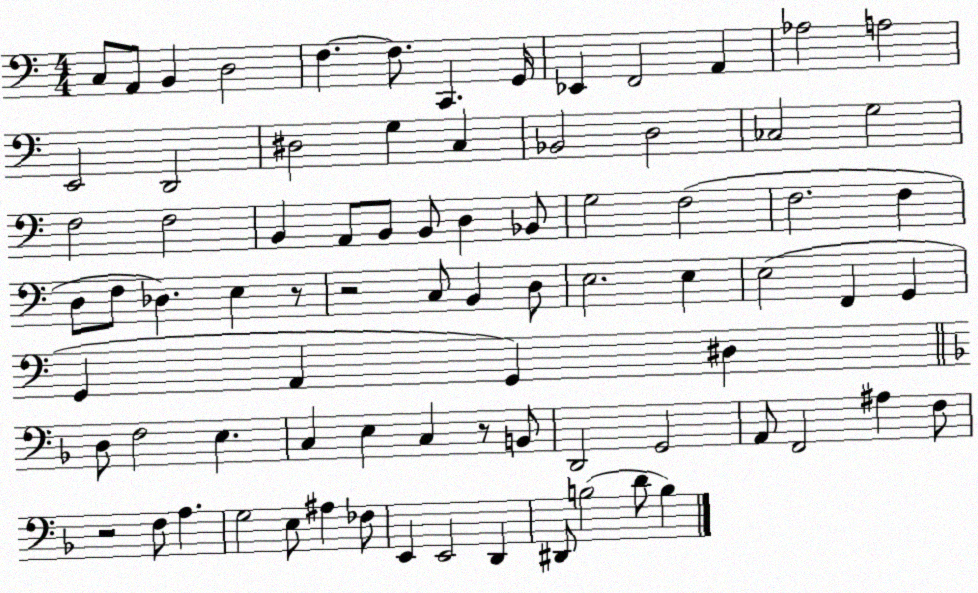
X:1
T:
M:4/4
L:1/8
K:C clef=bass
C, A,, B,,2 D,4 | F,3- F,3/2 C,,3 G,,/2 | _E,,2 F,,4 A,,2 | _A,4 =A,4 |
E,,4 D,,4 | ^D,4 G,2 C,2 | _B,,4 D,4 | _C,4 G,4 |
F,4 F,4 | B,,2 A,, B,, B,, D,2 _B,, | G,4 (F,4 | F,6 F,2 |
D, F, _D,3) E,2 z | z4 C, B,,2 D, | E,6 E,2 | (E,4 F,,2 G,,2 |
G,,2 A,,2 G,,2) ^D,2 ||
K:F clef=bass
D, F,4 E,3 | C,2 E,2 C,2 z =B,, | D,,4 G,,4 | A,, F,,4 ^A,2 F, |
z4 F, A,3 | G,4 E, ^A,2 _F, | E,,2 E,,4 D,,2 | ^D,, (=B,4 =D =B,2) |]